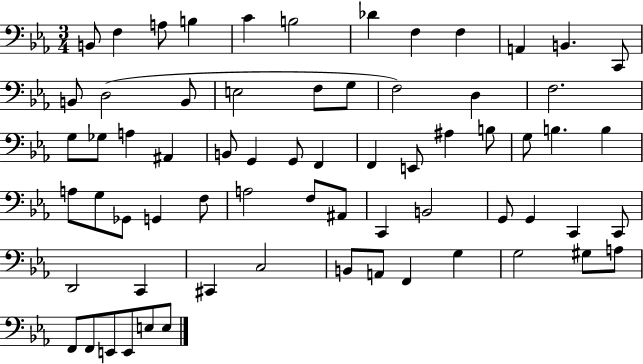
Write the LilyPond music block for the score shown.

{
  \clef bass
  \numericTimeSignature
  \time 3/4
  \key ees \major
  b,8 f4 a8 b4 | c'4 b2 | des'4 f4 f4 | a,4 b,4. c,8 | \break b,8 d2( b,8 | e2 f8 g8 | f2) d4 | f2. | \break g8 ges8 a4 ais,4 | b,8 g,4 g,8 f,4 | f,4 e,8 ais4 b8 | g8 b4. b4 | \break a8 g8 ges,8 g,4 f8 | a2 f8 ais,8 | c,4 b,2 | g,8 g,4 c,4 c,8 | \break d,2 c,4 | cis,4 c2 | b,8 a,8 f,4 g4 | g2 gis8 a8 | \break f,8 f,8 e,8 e,8 e8 e8 | \bar "|."
}